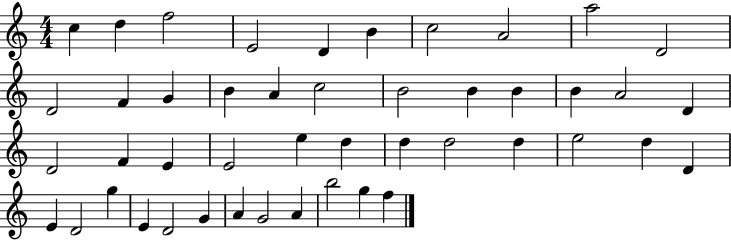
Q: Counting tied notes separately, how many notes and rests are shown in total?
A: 46